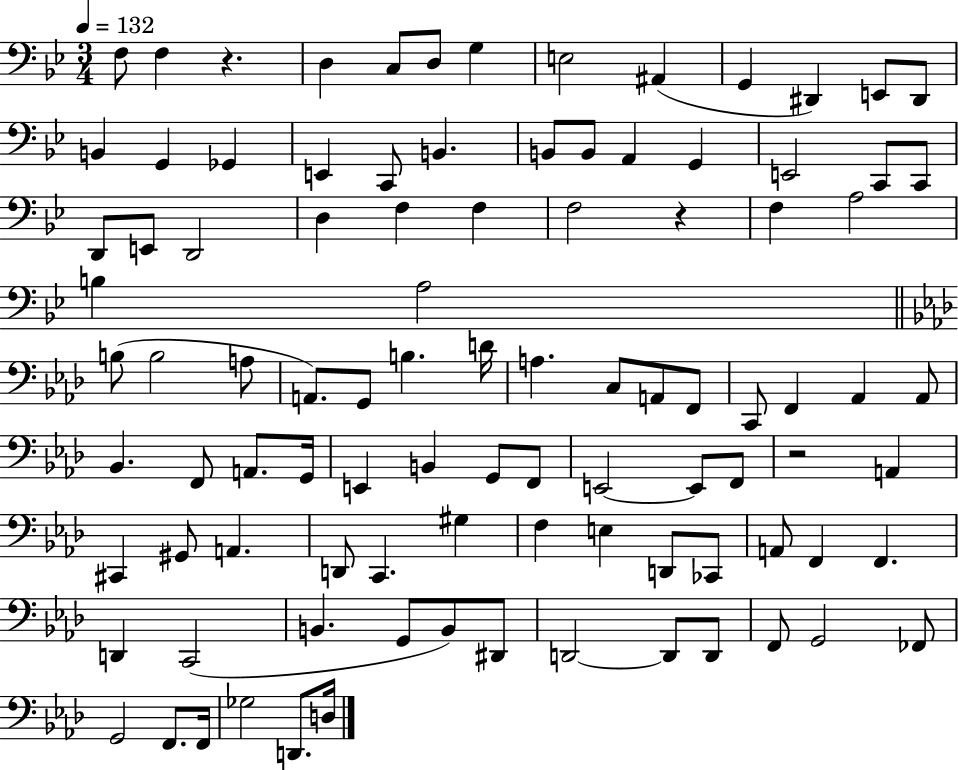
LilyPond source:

{
  \clef bass
  \numericTimeSignature
  \time 3/4
  \key bes \major
  \tempo 4 = 132
  f8 f4 r4. | d4 c8 d8 g4 | e2 ais,4( | g,4 dis,4) e,8 dis,8 | \break b,4 g,4 ges,4 | e,4 c,8 b,4. | b,8 b,8 a,4 g,4 | e,2 c,8 c,8 | \break d,8 e,8 d,2 | d4 f4 f4 | f2 r4 | f4 a2 | \break b4 a2 | \bar "||" \break \key aes \major b8( b2 a8 | a,8.) g,8 b4. d'16 | a4. c8 a,8 f,8 | c,8 f,4 aes,4 aes,8 | \break bes,4. f,8 a,8. g,16 | e,4 b,4 g,8 f,8 | e,2~ e,8 f,8 | r2 a,4 | \break cis,4 gis,8 a,4. | d,8 c,4. gis4 | f4 e4 d,8 ces,8 | a,8 f,4 f,4. | \break d,4 c,2( | b,4. g,8 b,8) dis,8 | d,2~ d,8 d,8 | f,8 g,2 fes,8 | \break g,2 f,8. f,16 | ges2 d,8. d16 | \bar "|."
}